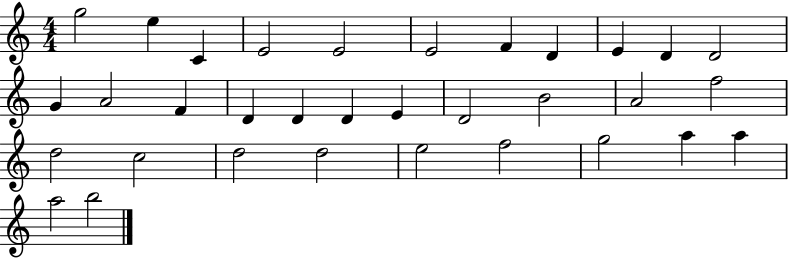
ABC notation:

X:1
T:
M:4/4
L:1/8
K:C
g4 e2 C2 | E4 E4 | E4 F2 D2 | E2 D2 D4 |
G2 A4 F2 | D2 D2 D2 E2 | D4 B4 | A4 f4 |
d4 c4 | d4 d4 | e4 f4 | g4 a2 a2 |
a4 b4 |]